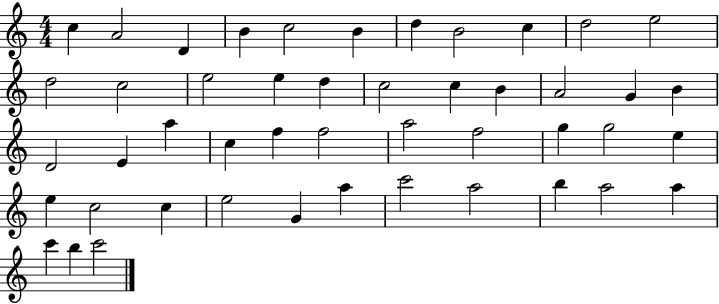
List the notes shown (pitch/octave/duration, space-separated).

C5/q A4/h D4/q B4/q C5/h B4/q D5/q B4/h C5/q D5/h E5/h D5/h C5/h E5/h E5/q D5/q C5/h C5/q B4/q A4/h G4/q B4/q D4/h E4/q A5/q C5/q F5/q F5/h A5/h F5/h G5/q G5/h E5/q E5/q C5/h C5/q E5/h G4/q A5/q C6/h A5/h B5/q A5/h A5/q C6/q B5/q C6/h